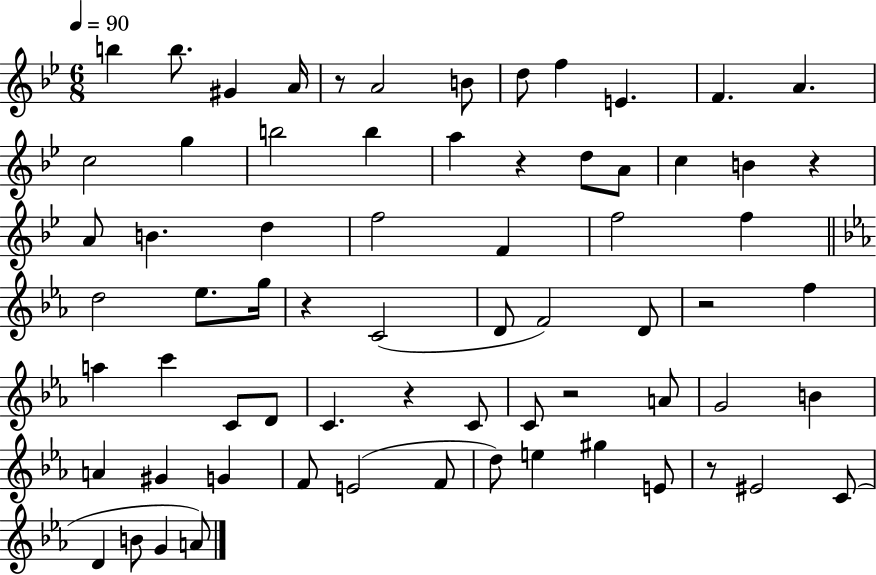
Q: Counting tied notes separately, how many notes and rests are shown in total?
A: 69